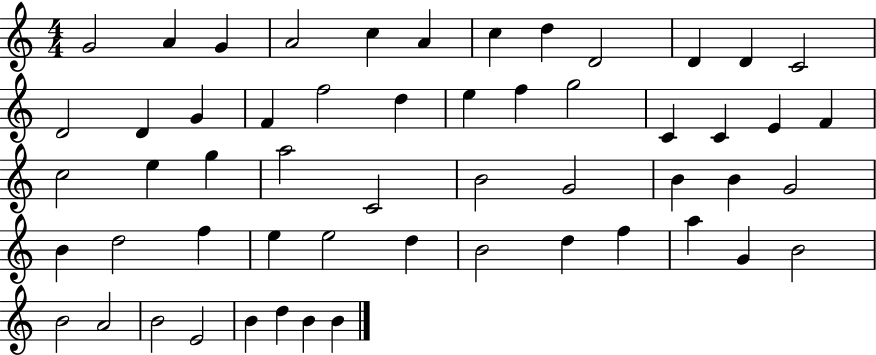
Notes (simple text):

G4/h A4/q G4/q A4/h C5/q A4/q C5/q D5/q D4/h D4/q D4/q C4/h D4/h D4/q G4/q F4/q F5/h D5/q E5/q F5/q G5/h C4/q C4/q E4/q F4/q C5/h E5/q G5/q A5/h C4/h B4/h G4/h B4/q B4/q G4/h B4/q D5/h F5/q E5/q E5/h D5/q B4/h D5/q F5/q A5/q G4/q B4/h B4/h A4/h B4/h E4/h B4/q D5/q B4/q B4/q